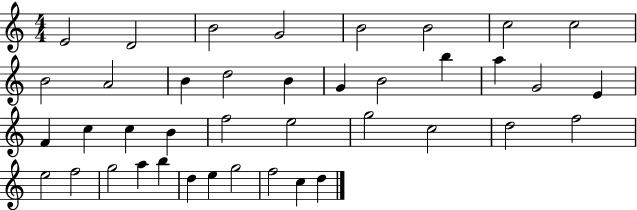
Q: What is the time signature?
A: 4/4